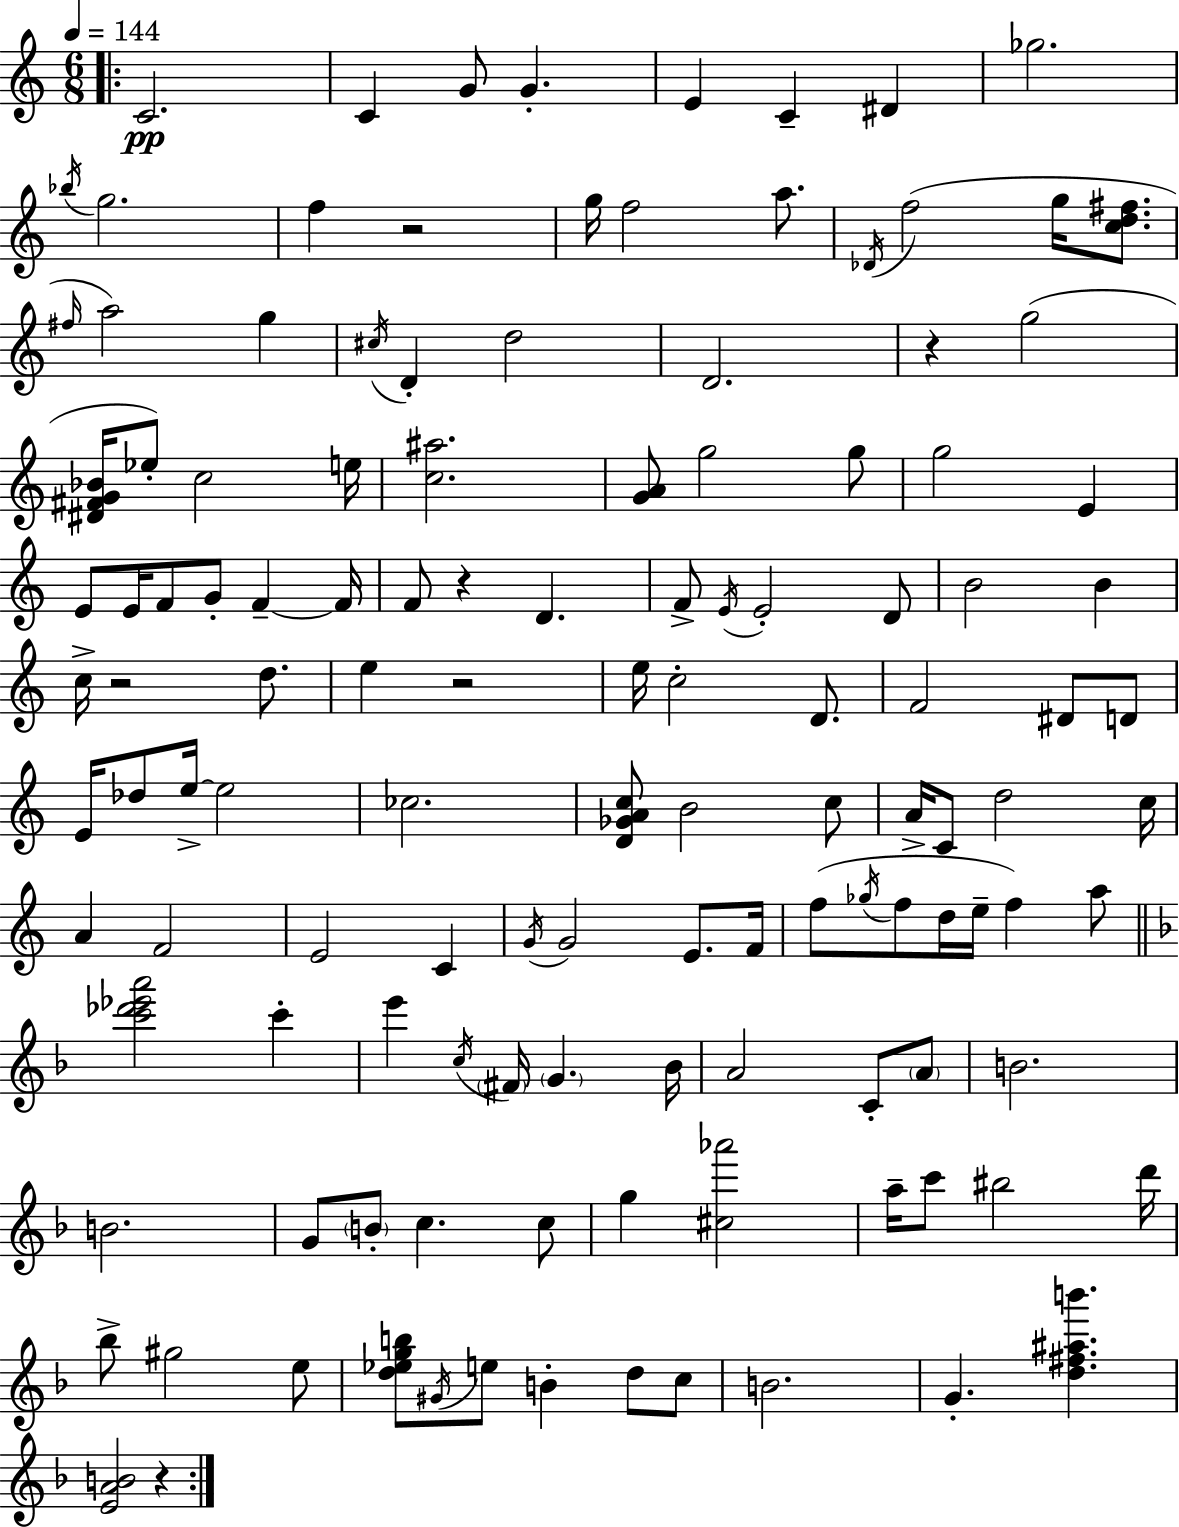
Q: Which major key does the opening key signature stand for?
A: C major